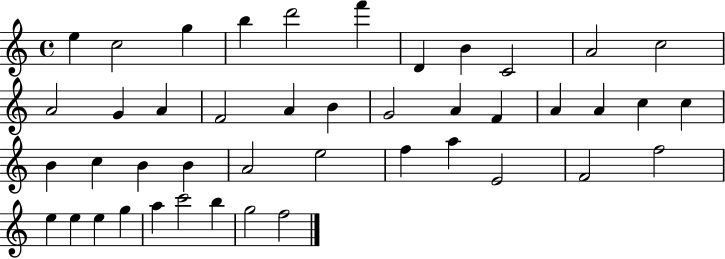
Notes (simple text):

E5/q C5/h G5/q B5/q D6/h F6/q D4/q B4/q C4/h A4/h C5/h A4/h G4/q A4/q F4/h A4/q B4/q G4/h A4/q F4/q A4/q A4/q C5/q C5/q B4/q C5/q B4/q B4/q A4/h E5/h F5/q A5/q E4/h F4/h F5/h E5/q E5/q E5/q G5/q A5/q C6/h B5/q G5/h F5/h